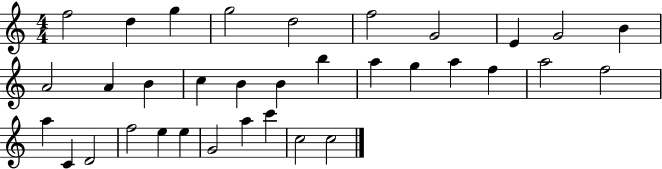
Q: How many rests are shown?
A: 0